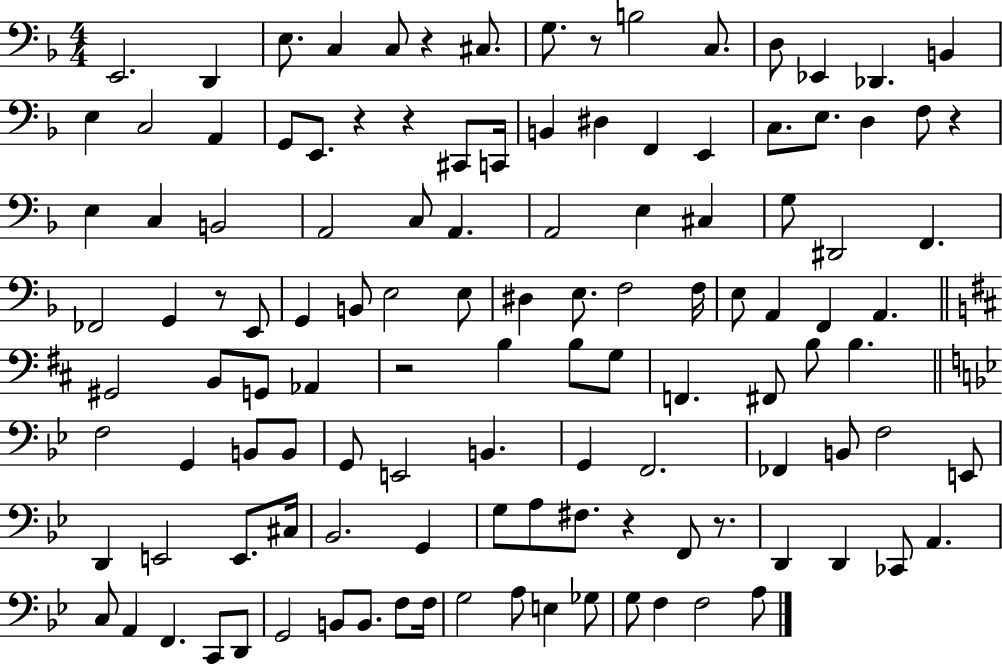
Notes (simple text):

E2/h. D2/q E3/e. C3/q C3/e R/q C#3/e. G3/e. R/e B3/h C3/e. D3/e Eb2/q Db2/q. B2/q E3/q C3/h A2/q G2/e E2/e. R/q R/q C#2/e C2/s B2/q D#3/q F2/q E2/q C3/e. E3/e. D3/q F3/e R/q E3/q C3/q B2/h A2/h C3/e A2/q. A2/h E3/q C#3/q G3/e D#2/h F2/q. Fb2/h G2/q R/e E2/e G2/q B2/e E3/h E3/e D#3/q E3/e. F3/h F3/s E3/e A2/q F2/q A2/q. G#2/h B2/e G2/e Ab2/q R/h B3/q B3/e G3/e F2/q. F#2/e B3/e B3/q. F3/h G2/q B2/e B2/e G2/e E2/h B2/q. G2/q F2/h. Fb2/q B2/e F3/h E2/e D2/q E2/h E2/e. C#3/s Bb2/h. G2/q G3/e A3/e F#3/e. R/q F2/e R/e. D2/q D2/q Cb2/e A2/q. C3/e A2/q F2/q. C2/e D2/e G2/h B2/e B2/e. F3/e F3/s G3/h A3/e E3/q Gb3/e G3/e F3/q F3/h A3/e